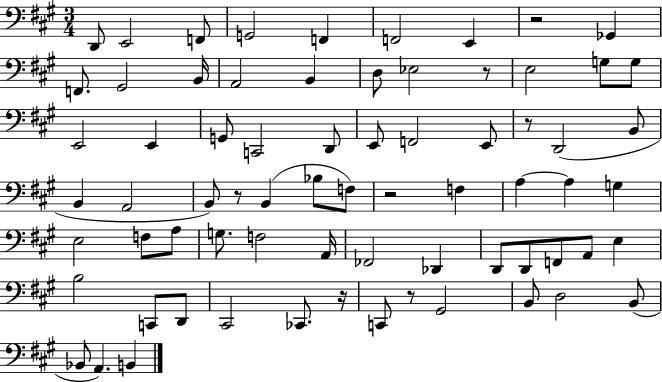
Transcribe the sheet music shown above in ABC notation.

X:1
T:
M:3/4
L:1/8
K:A clef=bass
D,, E,,4 =F,, | =G,,4 =F,,2 | =F,,4 E,,2 | z4 _G,,2 |
=F,,3/2 G,,4 B,,/2 | A,,4 B,,2 | D, _E,4 z | E,4 =G, =G, |
E,,4 E,,2 | =G,, =C,,4 D,, | E,, =F,,4 E,, | z (D,,4 B,, |
B,,2 A,,4 | B,,) z (B,,2 _B, =F,) | z4 =F,2 | A,2- A,2 =G,2 |
E,4 =F, A, | =G,3/2 =F,4 A,,/2 | _F,,4 _D,,2 | D,, D,, =F,, A,, E,2 |
B,4 =C,, D,, | C,,4 _C,,3/2 z/2 | =C,, z G,,4 | B,, D,4 (B,, |
_B,, A,,3) =B,,2 |]